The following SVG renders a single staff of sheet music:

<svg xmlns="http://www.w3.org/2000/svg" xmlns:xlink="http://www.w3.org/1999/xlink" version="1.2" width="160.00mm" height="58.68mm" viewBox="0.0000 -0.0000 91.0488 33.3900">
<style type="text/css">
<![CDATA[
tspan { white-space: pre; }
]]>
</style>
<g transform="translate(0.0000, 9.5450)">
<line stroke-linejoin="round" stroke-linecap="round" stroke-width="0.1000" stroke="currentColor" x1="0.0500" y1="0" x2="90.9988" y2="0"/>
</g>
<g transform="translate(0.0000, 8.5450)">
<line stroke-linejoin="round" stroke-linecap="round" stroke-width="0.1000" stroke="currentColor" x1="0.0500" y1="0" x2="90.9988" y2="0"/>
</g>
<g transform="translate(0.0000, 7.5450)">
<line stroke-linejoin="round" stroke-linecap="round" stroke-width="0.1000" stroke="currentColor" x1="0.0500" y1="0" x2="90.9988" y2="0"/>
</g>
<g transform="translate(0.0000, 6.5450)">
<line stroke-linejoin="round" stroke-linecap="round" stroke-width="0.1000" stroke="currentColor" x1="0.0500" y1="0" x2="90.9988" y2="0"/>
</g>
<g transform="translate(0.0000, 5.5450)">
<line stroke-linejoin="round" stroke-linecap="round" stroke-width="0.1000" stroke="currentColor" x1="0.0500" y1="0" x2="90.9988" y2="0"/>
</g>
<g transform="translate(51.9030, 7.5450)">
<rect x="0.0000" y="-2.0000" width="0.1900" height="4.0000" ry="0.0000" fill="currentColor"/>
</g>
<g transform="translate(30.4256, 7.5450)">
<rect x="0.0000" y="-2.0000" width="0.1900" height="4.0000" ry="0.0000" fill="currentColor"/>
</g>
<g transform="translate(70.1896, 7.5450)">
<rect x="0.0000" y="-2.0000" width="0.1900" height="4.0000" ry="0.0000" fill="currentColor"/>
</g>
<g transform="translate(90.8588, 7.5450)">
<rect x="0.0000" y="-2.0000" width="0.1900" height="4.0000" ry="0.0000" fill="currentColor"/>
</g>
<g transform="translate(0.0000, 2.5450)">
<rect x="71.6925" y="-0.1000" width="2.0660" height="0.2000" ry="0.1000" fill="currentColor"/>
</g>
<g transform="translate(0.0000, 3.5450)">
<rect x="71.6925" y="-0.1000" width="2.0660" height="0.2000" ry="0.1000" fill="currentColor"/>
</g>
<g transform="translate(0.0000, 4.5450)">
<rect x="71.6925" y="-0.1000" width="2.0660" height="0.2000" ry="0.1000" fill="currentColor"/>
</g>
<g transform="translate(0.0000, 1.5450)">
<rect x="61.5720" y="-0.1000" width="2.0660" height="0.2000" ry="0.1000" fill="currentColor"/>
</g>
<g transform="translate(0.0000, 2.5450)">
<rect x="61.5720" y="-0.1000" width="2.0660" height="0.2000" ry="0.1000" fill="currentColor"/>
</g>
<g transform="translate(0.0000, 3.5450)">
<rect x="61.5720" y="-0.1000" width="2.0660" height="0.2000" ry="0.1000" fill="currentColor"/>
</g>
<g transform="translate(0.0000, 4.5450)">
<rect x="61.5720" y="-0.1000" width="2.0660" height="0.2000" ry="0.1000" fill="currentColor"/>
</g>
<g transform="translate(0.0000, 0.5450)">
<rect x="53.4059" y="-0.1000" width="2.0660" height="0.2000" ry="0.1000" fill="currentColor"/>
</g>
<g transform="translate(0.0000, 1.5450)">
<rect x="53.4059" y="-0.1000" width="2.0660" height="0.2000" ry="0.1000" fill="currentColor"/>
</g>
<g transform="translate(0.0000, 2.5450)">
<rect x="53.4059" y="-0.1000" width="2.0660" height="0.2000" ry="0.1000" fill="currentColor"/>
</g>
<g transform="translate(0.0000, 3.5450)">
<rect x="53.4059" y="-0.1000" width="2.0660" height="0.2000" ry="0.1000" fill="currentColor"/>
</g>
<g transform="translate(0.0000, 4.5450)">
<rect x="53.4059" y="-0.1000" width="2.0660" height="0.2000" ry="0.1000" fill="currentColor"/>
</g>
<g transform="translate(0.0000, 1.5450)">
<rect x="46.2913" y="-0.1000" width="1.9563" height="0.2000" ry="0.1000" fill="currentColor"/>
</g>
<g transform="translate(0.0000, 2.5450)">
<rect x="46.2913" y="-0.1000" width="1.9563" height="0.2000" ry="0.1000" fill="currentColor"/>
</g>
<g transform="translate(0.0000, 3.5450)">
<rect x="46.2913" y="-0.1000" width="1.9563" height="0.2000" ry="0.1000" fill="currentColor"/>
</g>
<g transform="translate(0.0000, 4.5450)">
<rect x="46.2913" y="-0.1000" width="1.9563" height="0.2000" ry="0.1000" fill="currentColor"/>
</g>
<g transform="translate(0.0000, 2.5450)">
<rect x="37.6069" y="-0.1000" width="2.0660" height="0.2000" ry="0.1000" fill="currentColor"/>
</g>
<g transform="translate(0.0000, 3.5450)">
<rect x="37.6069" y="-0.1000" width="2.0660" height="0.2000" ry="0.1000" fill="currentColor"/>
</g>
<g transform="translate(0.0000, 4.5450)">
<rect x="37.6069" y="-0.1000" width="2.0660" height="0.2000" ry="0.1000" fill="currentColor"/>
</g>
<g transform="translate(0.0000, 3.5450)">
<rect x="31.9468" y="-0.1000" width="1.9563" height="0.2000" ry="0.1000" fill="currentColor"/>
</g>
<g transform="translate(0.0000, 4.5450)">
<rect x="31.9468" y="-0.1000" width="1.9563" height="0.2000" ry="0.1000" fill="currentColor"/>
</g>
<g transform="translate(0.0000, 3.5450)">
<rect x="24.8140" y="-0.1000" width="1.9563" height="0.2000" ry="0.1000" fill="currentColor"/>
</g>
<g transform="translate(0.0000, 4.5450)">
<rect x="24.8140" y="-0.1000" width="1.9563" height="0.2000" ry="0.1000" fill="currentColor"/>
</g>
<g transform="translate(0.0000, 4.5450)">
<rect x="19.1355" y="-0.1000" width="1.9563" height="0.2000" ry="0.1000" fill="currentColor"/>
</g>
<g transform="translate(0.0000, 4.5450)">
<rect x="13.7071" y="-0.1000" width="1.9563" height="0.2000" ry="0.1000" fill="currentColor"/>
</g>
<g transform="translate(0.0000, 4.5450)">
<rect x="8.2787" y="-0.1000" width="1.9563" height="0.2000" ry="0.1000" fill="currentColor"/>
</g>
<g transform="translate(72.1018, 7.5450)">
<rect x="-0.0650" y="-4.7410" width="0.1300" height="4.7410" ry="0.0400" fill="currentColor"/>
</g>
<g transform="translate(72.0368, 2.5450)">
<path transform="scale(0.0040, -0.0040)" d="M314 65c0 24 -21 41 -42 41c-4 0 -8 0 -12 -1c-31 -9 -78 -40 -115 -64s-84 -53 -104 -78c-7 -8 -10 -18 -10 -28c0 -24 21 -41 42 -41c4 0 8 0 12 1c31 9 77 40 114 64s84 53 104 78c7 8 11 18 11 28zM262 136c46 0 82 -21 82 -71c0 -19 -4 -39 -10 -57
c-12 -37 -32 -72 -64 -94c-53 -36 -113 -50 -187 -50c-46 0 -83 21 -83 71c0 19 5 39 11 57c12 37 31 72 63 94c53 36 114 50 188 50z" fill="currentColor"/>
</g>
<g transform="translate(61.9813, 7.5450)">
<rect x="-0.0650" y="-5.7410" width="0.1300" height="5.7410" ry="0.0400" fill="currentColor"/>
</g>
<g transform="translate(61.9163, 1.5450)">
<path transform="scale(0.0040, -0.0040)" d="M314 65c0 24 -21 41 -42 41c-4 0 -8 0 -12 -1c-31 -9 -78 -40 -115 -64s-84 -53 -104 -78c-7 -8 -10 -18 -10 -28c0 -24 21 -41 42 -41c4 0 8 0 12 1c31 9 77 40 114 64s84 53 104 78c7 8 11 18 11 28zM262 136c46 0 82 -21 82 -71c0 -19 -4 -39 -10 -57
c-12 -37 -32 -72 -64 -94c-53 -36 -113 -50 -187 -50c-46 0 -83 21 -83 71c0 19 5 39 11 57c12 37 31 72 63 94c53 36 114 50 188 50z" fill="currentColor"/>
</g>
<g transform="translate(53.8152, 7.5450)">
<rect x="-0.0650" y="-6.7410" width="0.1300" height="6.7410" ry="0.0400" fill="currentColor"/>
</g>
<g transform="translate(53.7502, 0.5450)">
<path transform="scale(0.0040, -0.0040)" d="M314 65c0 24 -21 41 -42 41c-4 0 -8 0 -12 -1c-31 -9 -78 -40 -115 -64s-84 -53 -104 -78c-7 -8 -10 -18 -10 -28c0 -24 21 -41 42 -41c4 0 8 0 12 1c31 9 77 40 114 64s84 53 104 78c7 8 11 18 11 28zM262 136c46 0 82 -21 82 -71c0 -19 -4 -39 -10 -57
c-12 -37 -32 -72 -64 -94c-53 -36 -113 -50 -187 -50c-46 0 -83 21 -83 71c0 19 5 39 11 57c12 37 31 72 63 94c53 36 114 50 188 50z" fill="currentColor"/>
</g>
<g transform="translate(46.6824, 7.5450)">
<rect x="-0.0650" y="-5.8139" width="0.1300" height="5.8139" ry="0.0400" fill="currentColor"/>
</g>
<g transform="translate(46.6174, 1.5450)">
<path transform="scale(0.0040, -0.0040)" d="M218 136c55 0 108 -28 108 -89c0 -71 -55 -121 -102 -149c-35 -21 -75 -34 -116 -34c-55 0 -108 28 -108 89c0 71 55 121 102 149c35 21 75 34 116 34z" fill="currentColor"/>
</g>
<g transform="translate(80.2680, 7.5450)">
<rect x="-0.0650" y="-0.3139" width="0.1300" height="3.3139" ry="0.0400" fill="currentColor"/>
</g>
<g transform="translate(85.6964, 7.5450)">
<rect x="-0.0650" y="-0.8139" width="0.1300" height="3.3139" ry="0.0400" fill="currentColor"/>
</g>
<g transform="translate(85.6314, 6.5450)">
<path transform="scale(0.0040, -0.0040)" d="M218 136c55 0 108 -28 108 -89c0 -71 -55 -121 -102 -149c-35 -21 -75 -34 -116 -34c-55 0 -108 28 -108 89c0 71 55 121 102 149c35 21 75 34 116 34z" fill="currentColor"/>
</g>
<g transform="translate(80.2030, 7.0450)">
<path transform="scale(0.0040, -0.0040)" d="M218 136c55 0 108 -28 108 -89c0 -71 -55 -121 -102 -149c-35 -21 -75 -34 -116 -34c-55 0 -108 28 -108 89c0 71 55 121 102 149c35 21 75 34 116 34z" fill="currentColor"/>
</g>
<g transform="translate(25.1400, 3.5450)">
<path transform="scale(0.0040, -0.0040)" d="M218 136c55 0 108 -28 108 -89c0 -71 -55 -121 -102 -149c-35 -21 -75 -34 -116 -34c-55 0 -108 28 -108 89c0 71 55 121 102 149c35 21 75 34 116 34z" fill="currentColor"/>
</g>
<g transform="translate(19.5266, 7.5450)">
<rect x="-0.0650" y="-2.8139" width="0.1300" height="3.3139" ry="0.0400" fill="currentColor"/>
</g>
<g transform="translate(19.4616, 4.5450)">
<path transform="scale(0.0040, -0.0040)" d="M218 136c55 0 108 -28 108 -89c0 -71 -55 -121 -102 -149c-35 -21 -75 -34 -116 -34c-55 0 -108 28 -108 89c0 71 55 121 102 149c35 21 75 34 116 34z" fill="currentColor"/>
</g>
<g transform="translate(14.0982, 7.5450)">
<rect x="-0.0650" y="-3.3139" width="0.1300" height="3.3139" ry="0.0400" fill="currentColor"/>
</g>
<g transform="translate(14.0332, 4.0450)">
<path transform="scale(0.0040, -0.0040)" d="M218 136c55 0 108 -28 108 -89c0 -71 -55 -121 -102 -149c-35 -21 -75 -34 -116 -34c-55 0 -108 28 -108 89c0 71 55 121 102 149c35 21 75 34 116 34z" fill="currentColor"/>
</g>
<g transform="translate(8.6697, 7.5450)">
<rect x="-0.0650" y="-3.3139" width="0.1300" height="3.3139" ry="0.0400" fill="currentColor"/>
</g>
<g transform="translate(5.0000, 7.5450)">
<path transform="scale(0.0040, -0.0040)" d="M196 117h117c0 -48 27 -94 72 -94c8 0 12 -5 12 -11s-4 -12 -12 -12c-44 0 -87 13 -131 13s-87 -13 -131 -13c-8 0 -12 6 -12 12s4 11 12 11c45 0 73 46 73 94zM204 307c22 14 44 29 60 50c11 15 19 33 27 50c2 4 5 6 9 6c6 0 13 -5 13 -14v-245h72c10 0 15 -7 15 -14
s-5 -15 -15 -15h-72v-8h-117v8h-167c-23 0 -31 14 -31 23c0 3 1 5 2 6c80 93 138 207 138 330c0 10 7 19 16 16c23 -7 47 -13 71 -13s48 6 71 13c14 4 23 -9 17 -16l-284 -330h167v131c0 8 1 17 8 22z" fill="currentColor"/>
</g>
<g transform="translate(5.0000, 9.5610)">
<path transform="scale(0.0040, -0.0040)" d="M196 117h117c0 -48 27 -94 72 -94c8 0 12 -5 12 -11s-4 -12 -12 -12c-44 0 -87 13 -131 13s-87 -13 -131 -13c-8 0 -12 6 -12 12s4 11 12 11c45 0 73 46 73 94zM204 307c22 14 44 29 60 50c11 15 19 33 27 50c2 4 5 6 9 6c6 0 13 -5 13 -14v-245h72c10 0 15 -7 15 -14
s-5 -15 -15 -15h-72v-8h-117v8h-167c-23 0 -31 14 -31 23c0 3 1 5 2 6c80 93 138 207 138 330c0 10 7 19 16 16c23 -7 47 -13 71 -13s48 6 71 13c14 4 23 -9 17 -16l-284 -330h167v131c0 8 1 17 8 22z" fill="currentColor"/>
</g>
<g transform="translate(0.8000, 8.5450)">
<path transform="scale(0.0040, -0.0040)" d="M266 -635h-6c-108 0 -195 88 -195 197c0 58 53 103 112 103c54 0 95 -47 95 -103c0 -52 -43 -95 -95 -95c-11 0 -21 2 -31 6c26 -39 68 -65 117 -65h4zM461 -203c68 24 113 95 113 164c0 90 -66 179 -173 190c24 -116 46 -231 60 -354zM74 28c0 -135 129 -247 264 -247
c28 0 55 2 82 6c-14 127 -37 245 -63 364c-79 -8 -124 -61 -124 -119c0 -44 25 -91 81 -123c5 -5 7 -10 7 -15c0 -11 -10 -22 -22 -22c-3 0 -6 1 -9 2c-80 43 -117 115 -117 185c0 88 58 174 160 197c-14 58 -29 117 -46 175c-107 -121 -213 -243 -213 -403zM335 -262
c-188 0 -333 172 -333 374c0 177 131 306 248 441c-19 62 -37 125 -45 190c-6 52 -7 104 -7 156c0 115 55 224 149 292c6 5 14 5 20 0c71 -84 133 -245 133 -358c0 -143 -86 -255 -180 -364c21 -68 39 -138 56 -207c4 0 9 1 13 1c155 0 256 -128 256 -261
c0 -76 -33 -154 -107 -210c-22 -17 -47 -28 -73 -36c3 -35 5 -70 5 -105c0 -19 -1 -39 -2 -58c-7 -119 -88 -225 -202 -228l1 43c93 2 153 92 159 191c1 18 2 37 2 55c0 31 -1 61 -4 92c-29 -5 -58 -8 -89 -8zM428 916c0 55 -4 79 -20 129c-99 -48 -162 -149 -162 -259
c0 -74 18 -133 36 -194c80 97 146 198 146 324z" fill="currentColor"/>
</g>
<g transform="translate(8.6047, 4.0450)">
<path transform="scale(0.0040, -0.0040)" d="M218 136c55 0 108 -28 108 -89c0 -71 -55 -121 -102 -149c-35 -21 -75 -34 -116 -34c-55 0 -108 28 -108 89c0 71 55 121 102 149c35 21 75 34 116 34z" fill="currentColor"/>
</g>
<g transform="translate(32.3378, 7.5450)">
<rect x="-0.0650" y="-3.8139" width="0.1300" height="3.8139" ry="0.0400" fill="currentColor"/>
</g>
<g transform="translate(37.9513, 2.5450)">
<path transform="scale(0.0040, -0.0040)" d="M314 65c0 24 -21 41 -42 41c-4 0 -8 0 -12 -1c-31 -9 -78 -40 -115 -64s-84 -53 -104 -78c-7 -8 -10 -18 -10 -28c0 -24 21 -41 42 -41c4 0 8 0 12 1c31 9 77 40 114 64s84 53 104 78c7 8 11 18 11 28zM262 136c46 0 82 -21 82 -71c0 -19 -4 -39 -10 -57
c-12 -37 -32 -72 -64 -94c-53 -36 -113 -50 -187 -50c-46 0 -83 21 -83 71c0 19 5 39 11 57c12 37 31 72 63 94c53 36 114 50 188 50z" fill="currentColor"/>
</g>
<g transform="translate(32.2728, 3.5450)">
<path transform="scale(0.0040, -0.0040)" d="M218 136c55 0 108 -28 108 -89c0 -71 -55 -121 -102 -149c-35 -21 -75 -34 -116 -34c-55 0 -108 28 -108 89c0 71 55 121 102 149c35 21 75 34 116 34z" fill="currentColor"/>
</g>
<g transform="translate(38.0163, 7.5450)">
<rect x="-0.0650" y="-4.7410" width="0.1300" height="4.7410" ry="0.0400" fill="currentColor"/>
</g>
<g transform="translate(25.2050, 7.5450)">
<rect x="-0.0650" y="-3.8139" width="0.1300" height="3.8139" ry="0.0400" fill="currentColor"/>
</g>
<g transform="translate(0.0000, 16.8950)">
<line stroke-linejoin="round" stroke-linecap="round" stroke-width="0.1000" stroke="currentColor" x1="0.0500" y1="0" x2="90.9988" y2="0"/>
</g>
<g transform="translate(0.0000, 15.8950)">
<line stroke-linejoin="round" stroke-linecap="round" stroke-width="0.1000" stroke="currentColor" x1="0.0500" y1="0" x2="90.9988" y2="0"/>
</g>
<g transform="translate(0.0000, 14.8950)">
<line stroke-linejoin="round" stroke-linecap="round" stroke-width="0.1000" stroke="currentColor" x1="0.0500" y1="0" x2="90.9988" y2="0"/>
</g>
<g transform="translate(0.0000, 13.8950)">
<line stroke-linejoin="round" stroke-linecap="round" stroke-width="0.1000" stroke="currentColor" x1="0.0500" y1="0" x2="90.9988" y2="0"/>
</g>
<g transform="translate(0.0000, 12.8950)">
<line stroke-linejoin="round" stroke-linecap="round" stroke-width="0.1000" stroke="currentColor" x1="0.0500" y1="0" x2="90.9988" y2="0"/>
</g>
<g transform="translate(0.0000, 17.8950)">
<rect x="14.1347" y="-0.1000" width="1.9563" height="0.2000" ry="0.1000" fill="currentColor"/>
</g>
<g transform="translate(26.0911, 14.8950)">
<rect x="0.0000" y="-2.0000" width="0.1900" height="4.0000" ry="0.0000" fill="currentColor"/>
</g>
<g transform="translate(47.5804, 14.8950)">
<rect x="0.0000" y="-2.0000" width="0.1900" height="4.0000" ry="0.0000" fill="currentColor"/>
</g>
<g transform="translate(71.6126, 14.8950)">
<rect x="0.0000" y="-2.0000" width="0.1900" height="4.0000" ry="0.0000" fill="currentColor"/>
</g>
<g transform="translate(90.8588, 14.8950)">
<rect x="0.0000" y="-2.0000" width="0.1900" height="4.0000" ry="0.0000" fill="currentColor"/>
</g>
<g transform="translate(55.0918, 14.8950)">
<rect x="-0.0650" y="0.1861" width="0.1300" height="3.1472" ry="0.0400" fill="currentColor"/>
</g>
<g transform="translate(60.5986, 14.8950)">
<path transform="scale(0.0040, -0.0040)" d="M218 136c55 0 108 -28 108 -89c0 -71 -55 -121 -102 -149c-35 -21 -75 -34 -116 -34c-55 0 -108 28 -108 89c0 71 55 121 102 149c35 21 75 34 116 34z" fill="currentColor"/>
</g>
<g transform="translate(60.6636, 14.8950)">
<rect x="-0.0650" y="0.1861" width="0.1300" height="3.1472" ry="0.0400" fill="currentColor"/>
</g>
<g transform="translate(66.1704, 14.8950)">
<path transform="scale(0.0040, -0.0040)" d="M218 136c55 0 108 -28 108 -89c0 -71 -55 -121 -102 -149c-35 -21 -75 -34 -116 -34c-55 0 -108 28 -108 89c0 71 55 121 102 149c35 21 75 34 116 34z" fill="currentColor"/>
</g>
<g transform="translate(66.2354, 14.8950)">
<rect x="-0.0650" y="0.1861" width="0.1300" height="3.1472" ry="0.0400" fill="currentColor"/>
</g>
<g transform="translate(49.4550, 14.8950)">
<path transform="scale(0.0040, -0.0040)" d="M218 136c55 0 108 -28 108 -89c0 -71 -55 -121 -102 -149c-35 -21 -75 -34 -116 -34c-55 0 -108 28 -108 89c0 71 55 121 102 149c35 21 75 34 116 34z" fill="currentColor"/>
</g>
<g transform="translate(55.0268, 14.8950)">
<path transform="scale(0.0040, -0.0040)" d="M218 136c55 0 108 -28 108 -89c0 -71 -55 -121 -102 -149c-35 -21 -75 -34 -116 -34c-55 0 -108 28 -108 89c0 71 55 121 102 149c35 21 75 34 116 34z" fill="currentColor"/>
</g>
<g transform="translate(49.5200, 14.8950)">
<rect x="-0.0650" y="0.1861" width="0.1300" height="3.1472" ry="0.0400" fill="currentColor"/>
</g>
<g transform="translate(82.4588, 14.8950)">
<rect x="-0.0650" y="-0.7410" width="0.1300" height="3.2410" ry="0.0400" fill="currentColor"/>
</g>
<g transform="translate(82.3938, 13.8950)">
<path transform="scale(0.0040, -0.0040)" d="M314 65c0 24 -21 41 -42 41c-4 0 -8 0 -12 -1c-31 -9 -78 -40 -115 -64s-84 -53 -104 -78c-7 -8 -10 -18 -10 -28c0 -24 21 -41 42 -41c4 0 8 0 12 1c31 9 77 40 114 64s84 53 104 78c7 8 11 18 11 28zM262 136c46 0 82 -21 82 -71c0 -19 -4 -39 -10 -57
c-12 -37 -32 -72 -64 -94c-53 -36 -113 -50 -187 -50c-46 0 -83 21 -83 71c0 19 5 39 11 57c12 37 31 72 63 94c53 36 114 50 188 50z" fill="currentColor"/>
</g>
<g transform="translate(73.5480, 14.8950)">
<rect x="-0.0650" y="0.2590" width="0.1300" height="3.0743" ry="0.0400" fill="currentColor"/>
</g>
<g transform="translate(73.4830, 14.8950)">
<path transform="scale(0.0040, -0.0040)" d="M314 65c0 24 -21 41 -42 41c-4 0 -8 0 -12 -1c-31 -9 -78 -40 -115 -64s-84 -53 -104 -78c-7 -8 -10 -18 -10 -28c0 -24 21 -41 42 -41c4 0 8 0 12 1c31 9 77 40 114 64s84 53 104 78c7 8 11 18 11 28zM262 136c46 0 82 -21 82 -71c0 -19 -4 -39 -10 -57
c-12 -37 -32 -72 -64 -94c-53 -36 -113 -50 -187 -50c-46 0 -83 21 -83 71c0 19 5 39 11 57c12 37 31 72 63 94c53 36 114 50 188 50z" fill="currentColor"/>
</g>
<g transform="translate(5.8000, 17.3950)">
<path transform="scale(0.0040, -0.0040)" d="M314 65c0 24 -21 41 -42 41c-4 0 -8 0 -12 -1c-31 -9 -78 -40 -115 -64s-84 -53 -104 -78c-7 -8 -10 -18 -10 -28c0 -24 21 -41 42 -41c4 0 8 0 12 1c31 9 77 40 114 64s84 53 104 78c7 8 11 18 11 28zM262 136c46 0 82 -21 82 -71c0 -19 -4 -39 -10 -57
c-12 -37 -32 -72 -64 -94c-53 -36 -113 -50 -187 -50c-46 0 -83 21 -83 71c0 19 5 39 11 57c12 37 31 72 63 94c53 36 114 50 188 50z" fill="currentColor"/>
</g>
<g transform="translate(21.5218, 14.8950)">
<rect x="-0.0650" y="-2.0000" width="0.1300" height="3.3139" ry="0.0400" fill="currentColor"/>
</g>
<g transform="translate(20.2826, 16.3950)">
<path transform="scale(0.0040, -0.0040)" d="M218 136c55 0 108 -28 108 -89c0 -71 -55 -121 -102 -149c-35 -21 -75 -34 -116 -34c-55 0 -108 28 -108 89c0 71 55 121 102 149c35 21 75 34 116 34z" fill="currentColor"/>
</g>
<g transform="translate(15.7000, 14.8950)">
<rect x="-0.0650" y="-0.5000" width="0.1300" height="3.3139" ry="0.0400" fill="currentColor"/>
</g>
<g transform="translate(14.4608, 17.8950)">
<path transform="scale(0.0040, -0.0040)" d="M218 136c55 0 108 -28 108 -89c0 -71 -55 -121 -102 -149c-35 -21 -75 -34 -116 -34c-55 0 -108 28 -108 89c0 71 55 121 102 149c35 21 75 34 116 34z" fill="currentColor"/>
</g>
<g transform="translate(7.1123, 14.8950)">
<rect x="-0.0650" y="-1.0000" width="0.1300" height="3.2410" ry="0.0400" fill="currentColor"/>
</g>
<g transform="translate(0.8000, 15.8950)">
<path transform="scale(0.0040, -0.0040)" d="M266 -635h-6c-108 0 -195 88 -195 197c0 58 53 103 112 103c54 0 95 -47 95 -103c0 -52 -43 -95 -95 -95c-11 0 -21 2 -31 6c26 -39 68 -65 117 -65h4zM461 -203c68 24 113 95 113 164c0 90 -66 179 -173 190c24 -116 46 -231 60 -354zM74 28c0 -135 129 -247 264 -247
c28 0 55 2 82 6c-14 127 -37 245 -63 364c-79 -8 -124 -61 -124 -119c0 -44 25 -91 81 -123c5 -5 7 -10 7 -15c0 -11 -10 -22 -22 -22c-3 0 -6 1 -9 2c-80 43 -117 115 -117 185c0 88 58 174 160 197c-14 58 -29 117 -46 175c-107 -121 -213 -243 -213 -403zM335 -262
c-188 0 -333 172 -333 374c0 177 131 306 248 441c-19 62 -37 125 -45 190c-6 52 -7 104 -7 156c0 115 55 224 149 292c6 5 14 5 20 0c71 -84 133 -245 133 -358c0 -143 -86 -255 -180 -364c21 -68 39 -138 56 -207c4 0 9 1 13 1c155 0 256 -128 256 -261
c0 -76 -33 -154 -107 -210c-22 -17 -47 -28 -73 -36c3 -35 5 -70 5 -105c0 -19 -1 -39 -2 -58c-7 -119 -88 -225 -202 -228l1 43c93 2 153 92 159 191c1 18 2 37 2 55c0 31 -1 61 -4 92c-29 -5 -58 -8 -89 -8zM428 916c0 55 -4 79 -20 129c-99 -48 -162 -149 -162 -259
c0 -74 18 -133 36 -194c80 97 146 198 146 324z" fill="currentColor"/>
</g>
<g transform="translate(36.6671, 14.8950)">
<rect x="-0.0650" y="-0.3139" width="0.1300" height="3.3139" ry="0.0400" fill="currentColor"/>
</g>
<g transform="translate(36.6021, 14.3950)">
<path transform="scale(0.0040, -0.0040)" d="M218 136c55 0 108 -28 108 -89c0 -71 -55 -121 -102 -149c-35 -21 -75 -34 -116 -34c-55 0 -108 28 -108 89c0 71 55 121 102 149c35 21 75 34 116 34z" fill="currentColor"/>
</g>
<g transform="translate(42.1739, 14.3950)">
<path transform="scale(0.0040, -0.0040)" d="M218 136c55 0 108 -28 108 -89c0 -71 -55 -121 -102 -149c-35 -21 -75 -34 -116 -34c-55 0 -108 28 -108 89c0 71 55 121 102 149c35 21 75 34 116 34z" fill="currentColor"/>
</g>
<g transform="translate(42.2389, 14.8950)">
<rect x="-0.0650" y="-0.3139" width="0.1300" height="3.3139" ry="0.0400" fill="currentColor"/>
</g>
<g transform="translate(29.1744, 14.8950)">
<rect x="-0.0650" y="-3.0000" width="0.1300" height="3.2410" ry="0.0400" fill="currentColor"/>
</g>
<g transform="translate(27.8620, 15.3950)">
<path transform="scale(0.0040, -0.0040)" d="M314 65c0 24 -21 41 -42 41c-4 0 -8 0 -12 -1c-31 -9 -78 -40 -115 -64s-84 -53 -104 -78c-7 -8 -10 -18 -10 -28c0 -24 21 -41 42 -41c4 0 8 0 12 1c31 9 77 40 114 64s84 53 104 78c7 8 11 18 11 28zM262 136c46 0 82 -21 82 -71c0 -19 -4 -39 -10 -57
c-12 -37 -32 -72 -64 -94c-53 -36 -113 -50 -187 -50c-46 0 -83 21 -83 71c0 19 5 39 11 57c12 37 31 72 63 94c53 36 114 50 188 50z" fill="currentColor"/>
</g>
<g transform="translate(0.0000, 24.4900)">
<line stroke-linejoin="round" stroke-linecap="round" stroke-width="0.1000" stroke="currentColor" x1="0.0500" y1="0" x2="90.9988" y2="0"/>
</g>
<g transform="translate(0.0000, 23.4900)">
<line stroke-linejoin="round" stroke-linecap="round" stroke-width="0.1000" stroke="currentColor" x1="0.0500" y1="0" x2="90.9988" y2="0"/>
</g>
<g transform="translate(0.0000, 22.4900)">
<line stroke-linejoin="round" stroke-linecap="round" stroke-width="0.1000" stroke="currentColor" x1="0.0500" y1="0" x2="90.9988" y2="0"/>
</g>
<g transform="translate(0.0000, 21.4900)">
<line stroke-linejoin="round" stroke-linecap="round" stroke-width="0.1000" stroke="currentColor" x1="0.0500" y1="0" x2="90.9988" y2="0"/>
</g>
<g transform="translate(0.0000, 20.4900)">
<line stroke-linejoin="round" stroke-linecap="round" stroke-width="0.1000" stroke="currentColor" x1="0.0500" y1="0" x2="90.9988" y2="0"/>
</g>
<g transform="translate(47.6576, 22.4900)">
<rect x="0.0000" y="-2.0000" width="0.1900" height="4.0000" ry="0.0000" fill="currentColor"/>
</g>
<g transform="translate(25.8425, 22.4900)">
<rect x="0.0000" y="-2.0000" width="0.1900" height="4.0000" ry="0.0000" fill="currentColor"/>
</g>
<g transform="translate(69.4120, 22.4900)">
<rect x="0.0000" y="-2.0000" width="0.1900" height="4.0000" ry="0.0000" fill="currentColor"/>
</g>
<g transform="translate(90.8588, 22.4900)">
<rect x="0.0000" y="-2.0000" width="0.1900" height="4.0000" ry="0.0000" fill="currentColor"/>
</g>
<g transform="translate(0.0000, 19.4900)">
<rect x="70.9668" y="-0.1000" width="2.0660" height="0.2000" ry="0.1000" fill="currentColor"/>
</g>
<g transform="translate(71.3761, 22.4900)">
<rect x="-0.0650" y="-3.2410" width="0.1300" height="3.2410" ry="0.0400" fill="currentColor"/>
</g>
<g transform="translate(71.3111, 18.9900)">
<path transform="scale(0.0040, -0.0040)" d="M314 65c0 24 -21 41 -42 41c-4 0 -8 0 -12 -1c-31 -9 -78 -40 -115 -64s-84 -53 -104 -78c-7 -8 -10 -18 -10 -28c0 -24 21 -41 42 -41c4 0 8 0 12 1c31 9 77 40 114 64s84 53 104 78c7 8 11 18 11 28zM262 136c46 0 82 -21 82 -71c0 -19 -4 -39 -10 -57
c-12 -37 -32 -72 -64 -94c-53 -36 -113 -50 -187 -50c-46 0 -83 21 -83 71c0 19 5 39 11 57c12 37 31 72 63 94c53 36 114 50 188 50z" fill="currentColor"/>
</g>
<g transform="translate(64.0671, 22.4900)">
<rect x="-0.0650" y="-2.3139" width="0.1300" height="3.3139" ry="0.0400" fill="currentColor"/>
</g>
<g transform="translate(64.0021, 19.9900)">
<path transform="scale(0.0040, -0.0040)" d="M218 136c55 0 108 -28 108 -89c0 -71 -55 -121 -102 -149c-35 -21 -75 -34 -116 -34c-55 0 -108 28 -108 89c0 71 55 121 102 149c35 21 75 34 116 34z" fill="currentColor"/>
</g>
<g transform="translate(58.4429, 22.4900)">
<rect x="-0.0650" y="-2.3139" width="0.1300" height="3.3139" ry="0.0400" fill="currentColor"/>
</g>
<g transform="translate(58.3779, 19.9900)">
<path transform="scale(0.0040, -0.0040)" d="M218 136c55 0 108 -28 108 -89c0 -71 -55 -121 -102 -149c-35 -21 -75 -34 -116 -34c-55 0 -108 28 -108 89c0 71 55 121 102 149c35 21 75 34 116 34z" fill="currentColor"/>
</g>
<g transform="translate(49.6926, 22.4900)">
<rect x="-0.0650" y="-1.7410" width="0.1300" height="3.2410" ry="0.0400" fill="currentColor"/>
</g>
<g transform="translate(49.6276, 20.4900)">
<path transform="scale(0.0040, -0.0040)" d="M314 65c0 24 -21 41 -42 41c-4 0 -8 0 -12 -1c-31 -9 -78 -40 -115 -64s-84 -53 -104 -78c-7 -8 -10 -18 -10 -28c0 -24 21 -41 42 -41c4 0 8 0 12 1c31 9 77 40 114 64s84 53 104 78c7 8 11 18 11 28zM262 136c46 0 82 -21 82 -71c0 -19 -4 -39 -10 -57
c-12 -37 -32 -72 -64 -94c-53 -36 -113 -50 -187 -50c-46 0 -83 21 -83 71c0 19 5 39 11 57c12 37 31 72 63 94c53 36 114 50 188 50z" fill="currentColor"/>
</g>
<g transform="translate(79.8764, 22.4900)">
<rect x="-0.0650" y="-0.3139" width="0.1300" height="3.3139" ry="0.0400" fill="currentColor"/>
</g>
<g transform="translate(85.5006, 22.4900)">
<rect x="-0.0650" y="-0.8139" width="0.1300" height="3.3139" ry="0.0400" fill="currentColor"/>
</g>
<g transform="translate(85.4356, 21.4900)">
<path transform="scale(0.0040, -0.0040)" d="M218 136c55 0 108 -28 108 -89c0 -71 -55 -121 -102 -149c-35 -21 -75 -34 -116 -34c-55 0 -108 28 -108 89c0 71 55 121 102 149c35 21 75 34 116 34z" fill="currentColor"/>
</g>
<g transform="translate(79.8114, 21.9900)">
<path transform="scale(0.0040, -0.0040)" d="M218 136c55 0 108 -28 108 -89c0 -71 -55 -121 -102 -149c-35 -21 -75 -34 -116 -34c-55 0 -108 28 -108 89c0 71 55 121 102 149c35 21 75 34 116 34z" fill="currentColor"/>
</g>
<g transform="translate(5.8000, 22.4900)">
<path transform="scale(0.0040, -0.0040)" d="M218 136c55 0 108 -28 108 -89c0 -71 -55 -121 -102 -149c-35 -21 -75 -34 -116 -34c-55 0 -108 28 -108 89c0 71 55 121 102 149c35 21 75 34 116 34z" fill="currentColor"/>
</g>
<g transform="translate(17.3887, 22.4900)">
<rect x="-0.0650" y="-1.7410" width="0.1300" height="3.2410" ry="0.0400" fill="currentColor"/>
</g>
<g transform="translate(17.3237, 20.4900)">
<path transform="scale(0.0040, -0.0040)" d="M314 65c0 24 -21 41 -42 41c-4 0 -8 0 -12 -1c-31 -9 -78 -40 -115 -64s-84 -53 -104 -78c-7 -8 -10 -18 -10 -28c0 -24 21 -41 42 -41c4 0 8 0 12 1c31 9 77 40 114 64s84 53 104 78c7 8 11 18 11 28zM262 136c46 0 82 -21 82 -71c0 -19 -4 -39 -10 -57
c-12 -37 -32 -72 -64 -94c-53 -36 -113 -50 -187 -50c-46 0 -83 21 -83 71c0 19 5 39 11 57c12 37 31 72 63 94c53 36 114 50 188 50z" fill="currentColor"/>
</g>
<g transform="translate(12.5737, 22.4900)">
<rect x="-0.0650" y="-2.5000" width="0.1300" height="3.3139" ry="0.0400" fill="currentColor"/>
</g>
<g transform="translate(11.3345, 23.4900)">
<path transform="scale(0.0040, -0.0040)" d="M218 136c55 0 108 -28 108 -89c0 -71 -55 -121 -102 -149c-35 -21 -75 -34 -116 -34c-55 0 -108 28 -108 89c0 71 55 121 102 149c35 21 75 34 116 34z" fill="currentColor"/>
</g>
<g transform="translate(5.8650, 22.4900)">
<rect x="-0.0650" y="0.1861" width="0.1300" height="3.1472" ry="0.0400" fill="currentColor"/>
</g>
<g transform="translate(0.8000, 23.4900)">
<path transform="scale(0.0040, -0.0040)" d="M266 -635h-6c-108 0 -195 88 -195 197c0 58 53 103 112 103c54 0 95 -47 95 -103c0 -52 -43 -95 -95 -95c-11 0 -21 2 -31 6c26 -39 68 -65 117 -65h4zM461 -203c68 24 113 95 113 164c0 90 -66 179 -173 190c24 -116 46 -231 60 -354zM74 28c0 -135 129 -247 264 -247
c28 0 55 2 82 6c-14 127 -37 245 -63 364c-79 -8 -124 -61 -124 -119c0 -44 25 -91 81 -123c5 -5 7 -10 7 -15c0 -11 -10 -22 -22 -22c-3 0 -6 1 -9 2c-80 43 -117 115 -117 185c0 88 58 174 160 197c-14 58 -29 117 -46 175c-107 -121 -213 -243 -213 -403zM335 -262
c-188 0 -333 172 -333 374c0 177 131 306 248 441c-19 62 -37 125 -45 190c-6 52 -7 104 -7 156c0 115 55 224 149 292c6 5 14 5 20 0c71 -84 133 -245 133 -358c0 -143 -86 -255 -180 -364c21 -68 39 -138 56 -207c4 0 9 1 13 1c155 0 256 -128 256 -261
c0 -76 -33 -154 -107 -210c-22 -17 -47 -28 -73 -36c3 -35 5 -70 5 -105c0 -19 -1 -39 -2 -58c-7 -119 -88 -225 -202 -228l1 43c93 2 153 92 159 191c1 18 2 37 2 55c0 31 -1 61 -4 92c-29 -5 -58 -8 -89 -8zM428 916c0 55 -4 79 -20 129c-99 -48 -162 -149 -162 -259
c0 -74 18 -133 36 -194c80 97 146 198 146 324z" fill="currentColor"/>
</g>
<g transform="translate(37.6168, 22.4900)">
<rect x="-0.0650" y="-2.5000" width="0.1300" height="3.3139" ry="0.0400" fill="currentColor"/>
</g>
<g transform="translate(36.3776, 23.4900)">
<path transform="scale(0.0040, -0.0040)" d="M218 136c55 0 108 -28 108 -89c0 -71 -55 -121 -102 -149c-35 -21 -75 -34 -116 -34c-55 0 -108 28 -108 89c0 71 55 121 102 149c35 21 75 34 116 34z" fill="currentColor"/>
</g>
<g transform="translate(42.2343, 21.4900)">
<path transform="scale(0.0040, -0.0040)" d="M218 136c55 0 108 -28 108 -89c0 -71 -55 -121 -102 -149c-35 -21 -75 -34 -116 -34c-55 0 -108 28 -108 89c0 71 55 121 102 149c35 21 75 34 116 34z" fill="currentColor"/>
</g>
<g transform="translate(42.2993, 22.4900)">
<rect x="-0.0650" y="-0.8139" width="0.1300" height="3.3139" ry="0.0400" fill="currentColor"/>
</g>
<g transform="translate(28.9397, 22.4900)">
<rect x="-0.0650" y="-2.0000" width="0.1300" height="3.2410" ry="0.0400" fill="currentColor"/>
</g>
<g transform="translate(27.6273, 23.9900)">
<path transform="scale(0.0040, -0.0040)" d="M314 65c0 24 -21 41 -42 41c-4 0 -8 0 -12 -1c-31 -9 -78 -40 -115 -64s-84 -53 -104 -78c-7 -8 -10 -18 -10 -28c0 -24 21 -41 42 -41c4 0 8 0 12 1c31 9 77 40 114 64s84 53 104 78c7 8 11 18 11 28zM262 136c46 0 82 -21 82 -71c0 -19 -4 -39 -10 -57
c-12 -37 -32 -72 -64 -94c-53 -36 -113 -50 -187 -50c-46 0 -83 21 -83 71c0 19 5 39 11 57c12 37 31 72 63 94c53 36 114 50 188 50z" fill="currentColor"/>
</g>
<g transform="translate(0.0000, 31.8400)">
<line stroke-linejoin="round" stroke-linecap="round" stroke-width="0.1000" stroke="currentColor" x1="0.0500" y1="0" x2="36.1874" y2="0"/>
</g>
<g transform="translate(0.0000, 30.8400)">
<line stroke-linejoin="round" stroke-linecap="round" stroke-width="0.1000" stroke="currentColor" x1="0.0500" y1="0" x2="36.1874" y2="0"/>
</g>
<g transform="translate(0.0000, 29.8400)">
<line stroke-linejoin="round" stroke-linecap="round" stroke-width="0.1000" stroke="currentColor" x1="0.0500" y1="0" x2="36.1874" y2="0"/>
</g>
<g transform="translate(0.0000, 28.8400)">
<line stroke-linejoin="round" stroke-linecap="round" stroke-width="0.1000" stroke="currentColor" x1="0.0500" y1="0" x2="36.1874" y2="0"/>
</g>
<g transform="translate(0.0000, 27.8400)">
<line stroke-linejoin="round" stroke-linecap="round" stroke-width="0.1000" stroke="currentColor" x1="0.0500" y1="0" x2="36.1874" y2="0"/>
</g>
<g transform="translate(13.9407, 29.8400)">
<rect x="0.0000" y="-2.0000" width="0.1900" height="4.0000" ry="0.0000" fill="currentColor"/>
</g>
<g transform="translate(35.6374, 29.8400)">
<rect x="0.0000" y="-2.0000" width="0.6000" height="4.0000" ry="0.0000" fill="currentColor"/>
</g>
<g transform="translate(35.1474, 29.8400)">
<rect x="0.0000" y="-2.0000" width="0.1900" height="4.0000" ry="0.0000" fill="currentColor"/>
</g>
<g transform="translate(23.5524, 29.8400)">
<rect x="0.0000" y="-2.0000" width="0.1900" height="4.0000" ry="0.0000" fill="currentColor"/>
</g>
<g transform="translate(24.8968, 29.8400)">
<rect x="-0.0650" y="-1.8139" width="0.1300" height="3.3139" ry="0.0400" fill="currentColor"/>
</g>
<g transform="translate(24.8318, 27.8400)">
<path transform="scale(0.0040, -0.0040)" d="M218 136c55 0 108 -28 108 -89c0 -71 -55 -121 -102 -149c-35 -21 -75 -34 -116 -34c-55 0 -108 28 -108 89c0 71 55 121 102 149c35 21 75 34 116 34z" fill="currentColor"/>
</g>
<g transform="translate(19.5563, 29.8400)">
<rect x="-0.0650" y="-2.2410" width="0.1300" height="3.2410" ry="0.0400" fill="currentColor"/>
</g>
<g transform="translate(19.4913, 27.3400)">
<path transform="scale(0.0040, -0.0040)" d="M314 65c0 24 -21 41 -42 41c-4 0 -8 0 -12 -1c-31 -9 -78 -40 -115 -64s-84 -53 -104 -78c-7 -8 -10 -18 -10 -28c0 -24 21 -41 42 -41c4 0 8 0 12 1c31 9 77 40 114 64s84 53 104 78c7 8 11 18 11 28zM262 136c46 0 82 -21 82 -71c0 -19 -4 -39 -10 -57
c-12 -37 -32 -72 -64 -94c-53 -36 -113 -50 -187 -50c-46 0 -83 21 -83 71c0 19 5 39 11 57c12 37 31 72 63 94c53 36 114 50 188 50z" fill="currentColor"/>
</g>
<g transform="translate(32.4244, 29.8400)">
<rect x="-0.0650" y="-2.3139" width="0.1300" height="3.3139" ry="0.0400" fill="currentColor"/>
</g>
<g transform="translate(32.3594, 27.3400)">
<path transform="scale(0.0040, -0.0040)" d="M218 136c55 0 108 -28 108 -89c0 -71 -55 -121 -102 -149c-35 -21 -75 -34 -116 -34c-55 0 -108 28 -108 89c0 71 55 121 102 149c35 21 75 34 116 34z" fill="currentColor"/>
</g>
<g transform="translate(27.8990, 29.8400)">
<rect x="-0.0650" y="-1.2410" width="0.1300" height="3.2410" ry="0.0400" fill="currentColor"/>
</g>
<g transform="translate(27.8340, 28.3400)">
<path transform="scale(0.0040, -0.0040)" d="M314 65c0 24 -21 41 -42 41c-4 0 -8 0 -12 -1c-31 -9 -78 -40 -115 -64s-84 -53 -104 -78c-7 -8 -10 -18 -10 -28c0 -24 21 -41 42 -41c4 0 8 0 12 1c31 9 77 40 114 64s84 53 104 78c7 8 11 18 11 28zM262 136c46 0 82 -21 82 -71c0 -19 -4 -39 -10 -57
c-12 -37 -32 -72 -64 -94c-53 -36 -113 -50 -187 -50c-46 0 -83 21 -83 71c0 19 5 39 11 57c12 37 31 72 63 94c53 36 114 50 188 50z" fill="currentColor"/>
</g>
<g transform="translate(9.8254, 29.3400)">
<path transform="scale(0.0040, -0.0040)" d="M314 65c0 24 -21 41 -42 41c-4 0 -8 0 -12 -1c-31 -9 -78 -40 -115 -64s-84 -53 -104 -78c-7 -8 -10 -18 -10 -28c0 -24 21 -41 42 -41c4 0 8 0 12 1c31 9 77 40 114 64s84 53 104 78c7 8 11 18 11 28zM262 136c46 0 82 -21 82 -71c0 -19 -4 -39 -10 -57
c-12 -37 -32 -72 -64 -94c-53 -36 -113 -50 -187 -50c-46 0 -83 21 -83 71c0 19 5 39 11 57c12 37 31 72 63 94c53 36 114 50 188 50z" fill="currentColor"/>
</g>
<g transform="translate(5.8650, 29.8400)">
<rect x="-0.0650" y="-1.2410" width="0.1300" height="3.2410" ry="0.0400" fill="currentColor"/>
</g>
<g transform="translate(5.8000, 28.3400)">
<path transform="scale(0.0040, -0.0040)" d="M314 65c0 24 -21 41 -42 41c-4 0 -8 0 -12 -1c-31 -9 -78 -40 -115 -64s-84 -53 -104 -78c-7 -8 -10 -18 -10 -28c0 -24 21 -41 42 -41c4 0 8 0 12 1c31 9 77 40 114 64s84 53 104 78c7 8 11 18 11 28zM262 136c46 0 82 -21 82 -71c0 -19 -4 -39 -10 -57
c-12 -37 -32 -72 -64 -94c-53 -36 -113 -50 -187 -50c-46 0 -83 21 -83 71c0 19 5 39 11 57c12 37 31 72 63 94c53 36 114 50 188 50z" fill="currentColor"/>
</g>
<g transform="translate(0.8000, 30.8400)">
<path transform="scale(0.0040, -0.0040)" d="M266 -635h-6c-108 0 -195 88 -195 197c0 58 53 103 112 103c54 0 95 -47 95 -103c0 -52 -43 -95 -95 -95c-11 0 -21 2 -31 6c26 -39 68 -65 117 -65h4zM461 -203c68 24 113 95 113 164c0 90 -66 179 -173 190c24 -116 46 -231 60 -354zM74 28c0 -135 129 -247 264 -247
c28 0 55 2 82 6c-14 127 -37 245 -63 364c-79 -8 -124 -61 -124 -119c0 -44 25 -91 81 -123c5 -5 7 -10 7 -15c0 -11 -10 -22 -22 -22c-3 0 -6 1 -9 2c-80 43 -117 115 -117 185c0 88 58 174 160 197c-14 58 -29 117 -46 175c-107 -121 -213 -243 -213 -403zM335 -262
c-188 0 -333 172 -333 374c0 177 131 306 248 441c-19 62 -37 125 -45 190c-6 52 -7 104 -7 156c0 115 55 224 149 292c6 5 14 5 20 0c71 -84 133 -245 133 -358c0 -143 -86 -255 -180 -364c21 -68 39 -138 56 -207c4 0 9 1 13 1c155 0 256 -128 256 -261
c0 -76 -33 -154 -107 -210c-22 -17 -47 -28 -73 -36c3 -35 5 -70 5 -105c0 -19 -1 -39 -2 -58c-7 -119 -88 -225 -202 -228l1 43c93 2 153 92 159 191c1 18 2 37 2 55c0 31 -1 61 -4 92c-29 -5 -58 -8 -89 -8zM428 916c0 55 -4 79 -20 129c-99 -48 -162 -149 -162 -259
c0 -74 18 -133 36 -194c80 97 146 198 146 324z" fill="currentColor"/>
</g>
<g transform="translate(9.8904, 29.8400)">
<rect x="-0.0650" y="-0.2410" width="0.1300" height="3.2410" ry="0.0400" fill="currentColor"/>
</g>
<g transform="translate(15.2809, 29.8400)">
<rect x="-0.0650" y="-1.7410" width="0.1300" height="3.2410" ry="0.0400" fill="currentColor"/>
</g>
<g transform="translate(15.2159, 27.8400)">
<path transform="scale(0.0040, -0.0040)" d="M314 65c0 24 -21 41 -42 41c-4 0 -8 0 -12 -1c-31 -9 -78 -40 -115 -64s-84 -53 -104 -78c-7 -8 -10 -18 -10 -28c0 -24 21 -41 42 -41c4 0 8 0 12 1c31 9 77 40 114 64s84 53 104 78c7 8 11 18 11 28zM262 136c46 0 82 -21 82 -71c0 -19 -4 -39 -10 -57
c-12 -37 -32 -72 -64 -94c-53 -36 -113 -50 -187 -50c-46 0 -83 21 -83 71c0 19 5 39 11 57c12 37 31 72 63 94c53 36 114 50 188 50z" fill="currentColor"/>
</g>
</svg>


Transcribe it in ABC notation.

X:1
T:
M:4/4
L:1/8
K:C
b2 b2 a2 c'2 | c'2 e'4 g'2 | b'4 g'4 | e'4 c2 d2 |
D4 C2 F2 | A4 c2 c2 | B2 B2 B2 B2 | B4 d4 |
B2 G2 f4 | F4 G2 d2 | f4 g2 g2 | b4 c2 d2 |
e4 c4 | f4 g4 | f2 e4 g2 |]